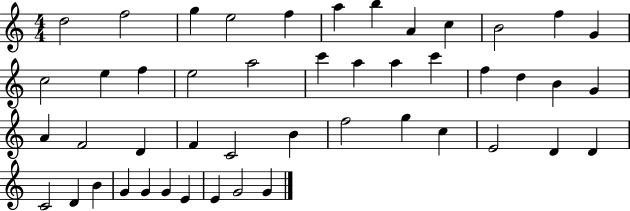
X:1
T:
M:4/4
L:1/8
K:C
d4 f4 | g2 e4 f2 | a2 b2 A2 c2 | B4 f2 G2 |
c4 e2 f2 | e4 a4 | c'2 a2 a2 c'2 | f2 d2 B2 G2 |
A2 F4 D2 | F2 C4 B2 | f4 g2 c2 | E4 D2 D2 |
C4 D2 B2 | G2 G2 G2 E2 | E2 G4 G2 |]